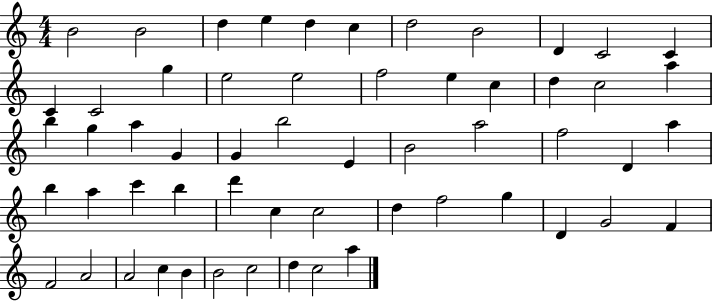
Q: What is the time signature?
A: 4/4